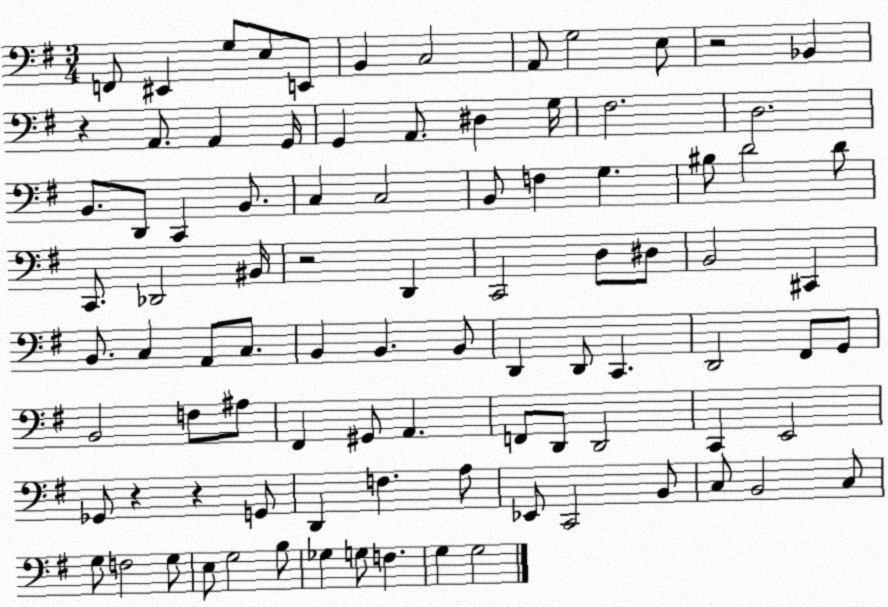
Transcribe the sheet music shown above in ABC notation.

X:1
T:
M:3/4
L:1/8
K:G clef=bass
=F,, ^E,,2 G, =E, =E,, | B,,2 C,4 | A,, G,4 E, | z4 _B,,2 |
z2 A,,3/2 A,,2 G,,/2 | G,,2 A,,3/2 ^D,2 G,/2 | F,6 | D,6 |
B,,3/2 D,, C,,2 B,,3/2 | C,2 C,4 | B,, =F,2 G,3 | ^B, D4 D |
C,,3/2 _D,,4 ^B,,/2 | z4 D,,2 | C,,4 D, ^D, | B,,4 ^C,,2 |
B,,3/2 C,2 A,, C,3/2 | B,,2 B,,3 B,, | D,,2 D,, C,,3 | D,,4 F,, G,, |
B,,4 =F, ^A, | F,,2 ^G,, A,,3 | =F,, D,, D,,4 | C,,2 E,,4 |
_G,, z2 z2 =G,, | D,,2 =F,3 A, | _E,, C,,4 B,, | C, B,,4 C, |
G, =F,4 G, | E, G,4 B, | _G,2 =G, =F,3 | G,2 G,4 |]